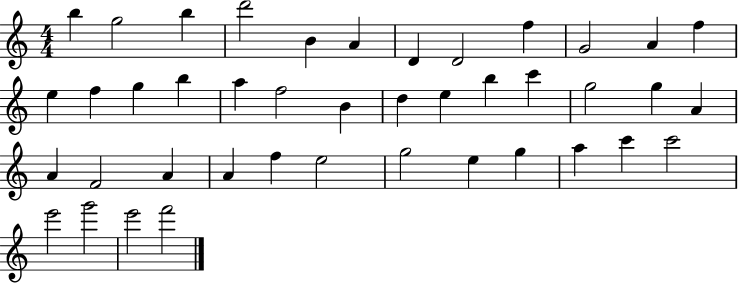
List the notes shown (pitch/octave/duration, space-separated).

B5/q G5/h B5/q D6/h B4/q A4/q D4/q D4/h F5/q G4/h A4/q F5/q E5/q F5/q G5/q B5/q A5/q F5/h B4/q D5/q E5/q B5/q C6/q G5/h G5/q A4/q A4/q F4/h A4/q A4/q F5/q E5/h G5/h E5/q G5/q A5/q C6/q C6/h E6/h G6/h E6/h F6/h